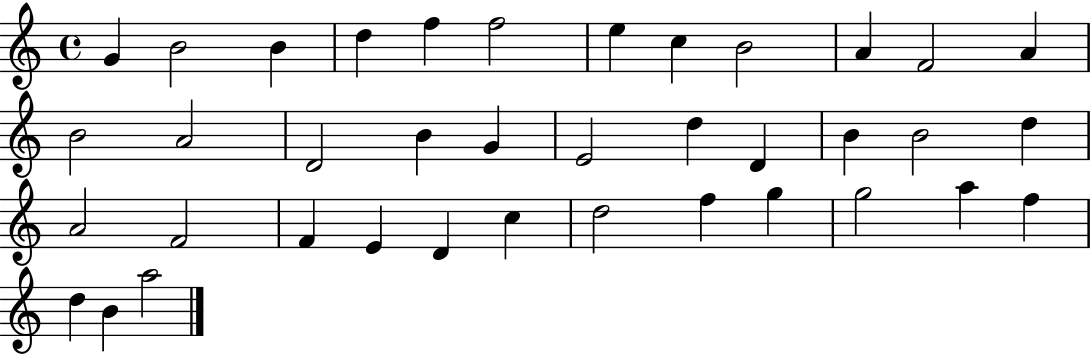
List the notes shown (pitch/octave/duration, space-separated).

G4/q B4/h B4/q D5/q F5/q F5/h E5/q C5/q B4/h A4/q F4/h A4/q B4/h A4/h D4/h B4/q G4/q E4/h D5/q D4/q B4/q B4/h D5/q A4/h F4/h F4/q E4/q D4/q C5/q D5/h F5/q G5/q G5/h A5/q F5/q D5/q B4/q A5/h